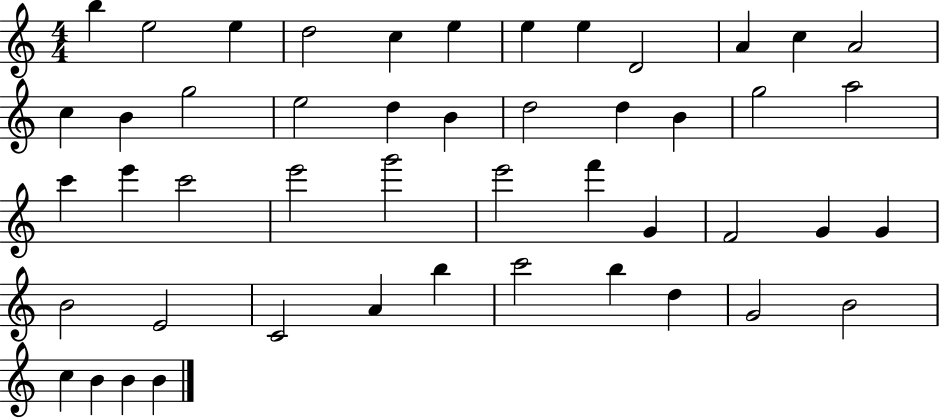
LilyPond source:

{
  \clef treble
  \numericTimeSignature
  \time 4/4
  \key c \major
  b''4 e''2 e''4 | d''2 c''4 e''4 | e''4 e''4 d'2 | a'4 c''4 a'2 | \break c''4 b'4 g''2 | e''2 d''4 b'4 | d''2 d''4 b'4 | g''2 a''2 | \break c'''4 e'''4 c'''2 | e'''2 g'''2 | e'''2 f'''4 g'4 | f'2 g'4 g'4 | \break b'2 e'2 | c'2 a'4 b''4 | c'''2 b''4 d''4 | g'2 b'2 | \break c''4 b'4 b'4 b'4 | \bar "|."
}